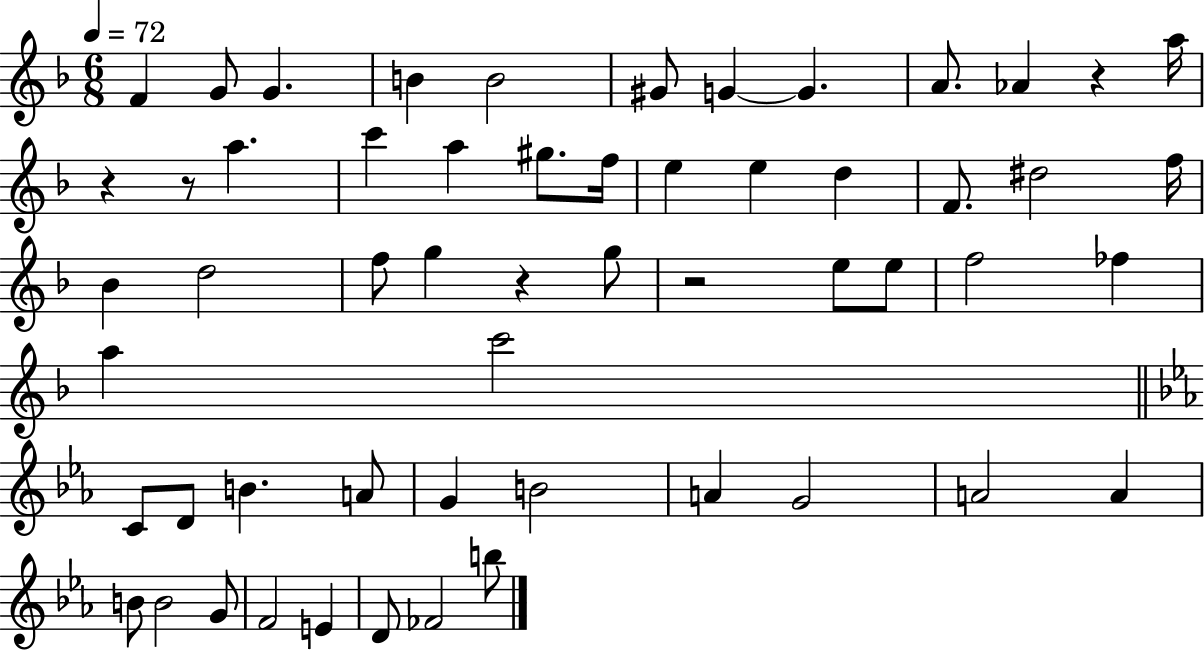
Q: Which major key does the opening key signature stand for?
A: F major